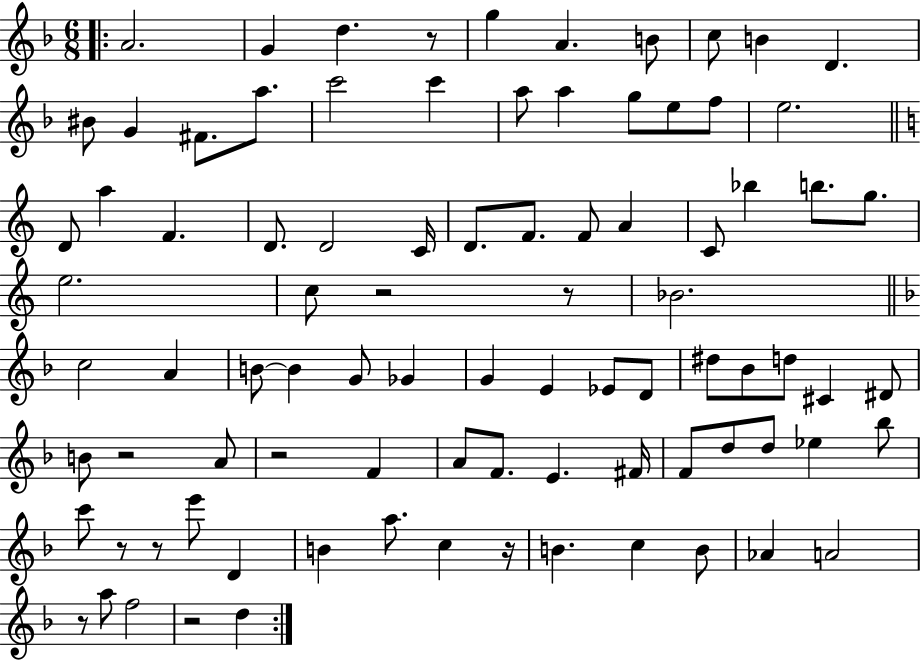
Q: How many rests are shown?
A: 10